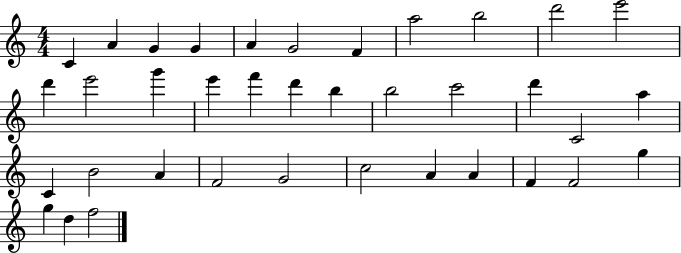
X:1
T:
M:4/4
L:1/8
K:C
C2 A2 G2 G2 | A2 G4 F2 | a4 b4 | d'4 e'4 |
d'2 e'4 g'2 | e'2 f'2 d'2 b2 | b4 c'4 | d'2 C4 a2 |
C2 B4 A2 | F4 G4 | c4 A2 A2 | F2 F4 g2 |
g2 d2 f4 |]